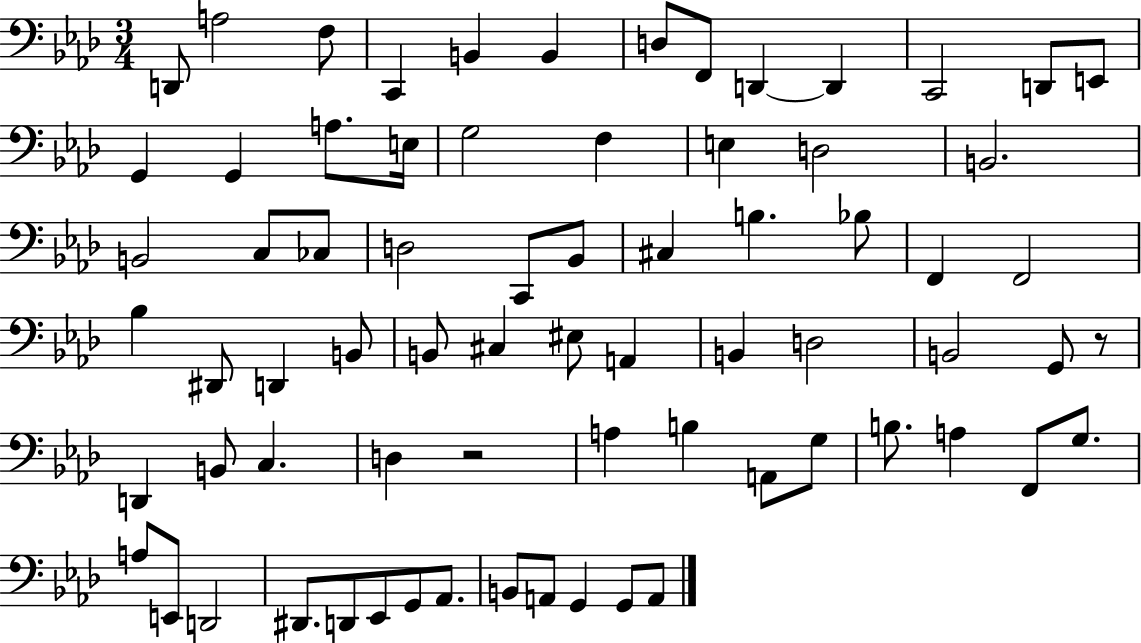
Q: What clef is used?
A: bass